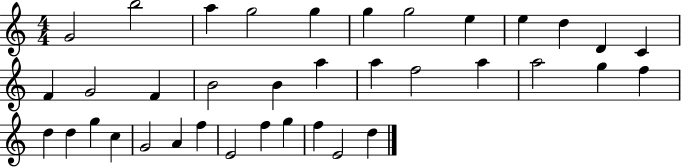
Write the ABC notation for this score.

X:1
T:
M:4/4
L:1/8
K:C
G4 b4 | a2 g4 g2 | g2 g4 e2 | e2 d2 D2 C2 |
F2 G4 F2 | B4 B2 a2 | a2 f4 a2 | a4 g2 f2 |
d2 d2 g2 c2 | G4 A2 f2 | E4 f2 g2 | f2 E4 d2 |]